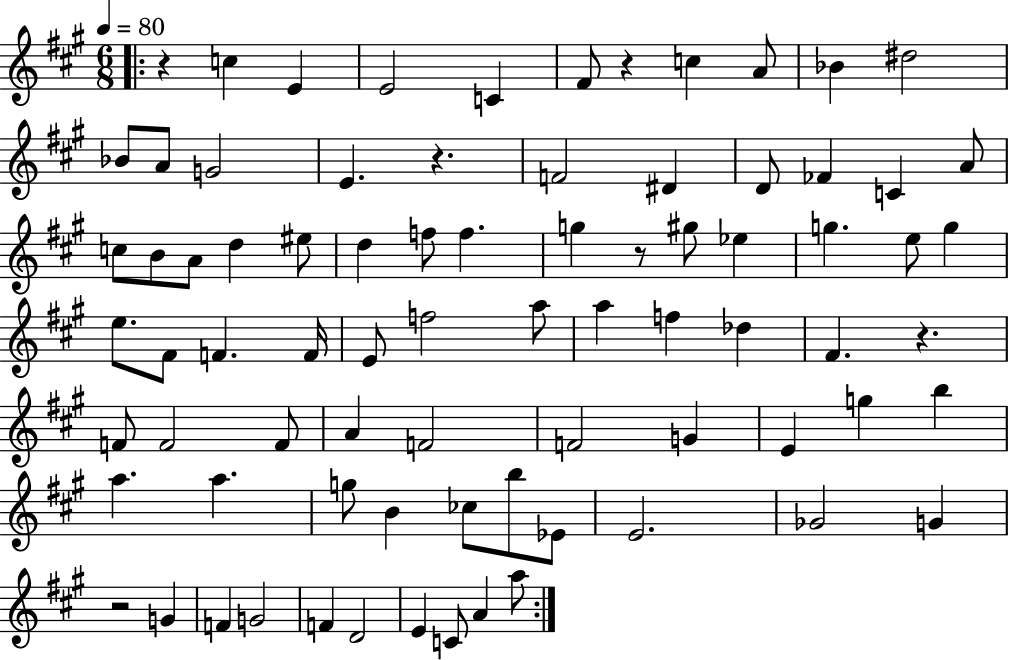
{
  \clef treble
  \numericTimeSignature
  \time 6/8
  \key a \major
  \tempo 4 = 80
  \repeat volta 2 { \bar ".|:" r4 c''4 e'4 | e'2 c'4 | fis'8 r4 c''4 a'8 | bes'4 dis''2 | \break bes'8 a'8 g'2 | e'4. r4. | f'2 dis'4 | d'8 fes'4 c'4 a'8 | \break c''8 b'8 a'8 d''4 eis''8 | d''4 f''8 f''4. | g''4 r8 gis''8 ees''4 | g''4. e''8 g''4 | \break e''8. fis'8 f'4. f'16 | e'8 f''2 a''8 | a''4 f''4 des''4 | fis'4. r4. | \break f'8 f'2 f'8 | a'4 f'2 | f'2 g'4 | e'4 g''4 b''4 | \break a''4. a''4. | g''8 b'4 ces''8 b''8 ees'8 | e'2. | ges'2 g'4 | \break r2 g'4 | f'4 g'2 | f'4 d'2 | e'4 c'8 a'4 a''8 | \break }
}